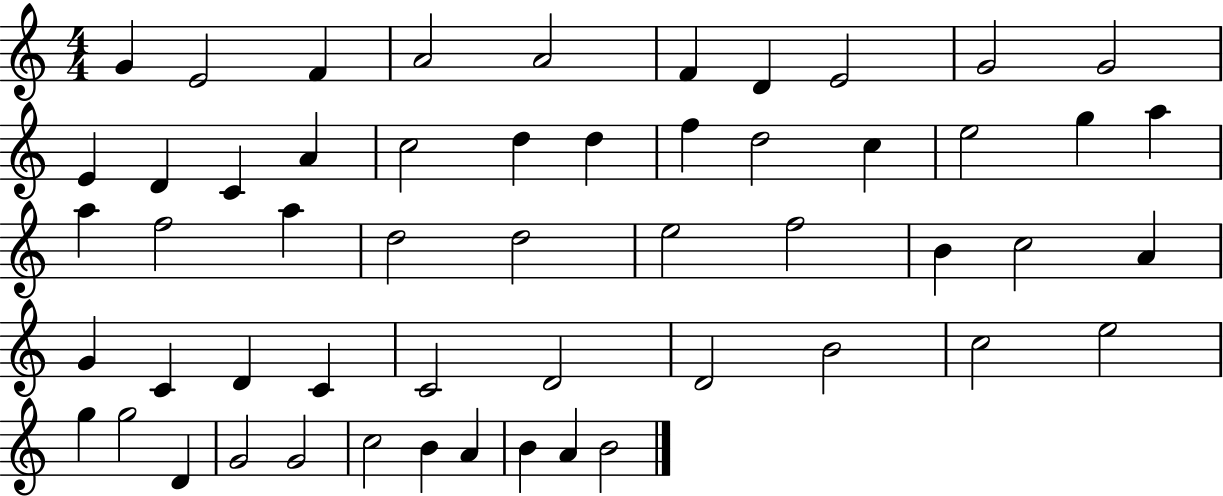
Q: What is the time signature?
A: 4/4